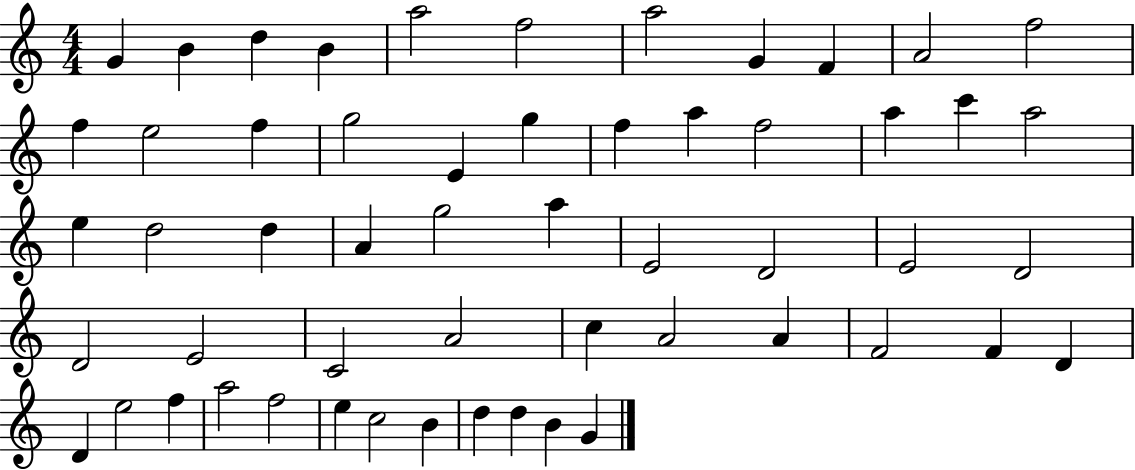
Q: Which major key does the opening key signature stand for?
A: C major